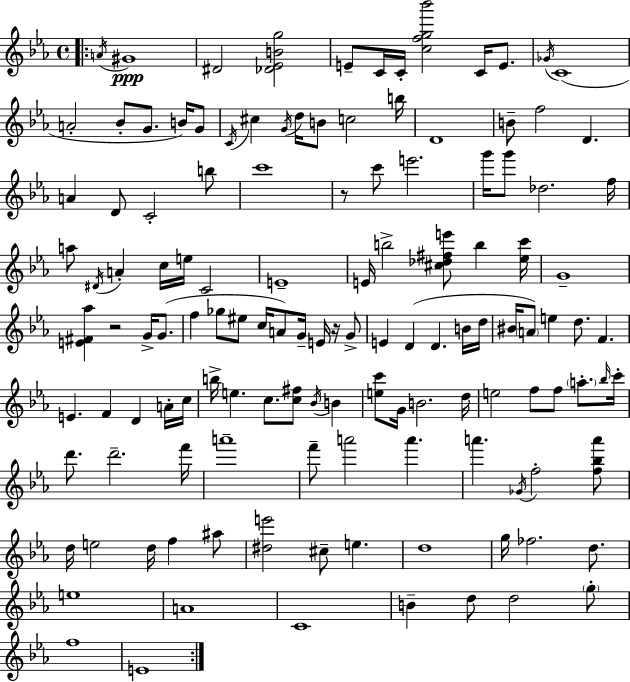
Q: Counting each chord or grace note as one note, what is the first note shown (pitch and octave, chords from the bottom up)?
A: A4